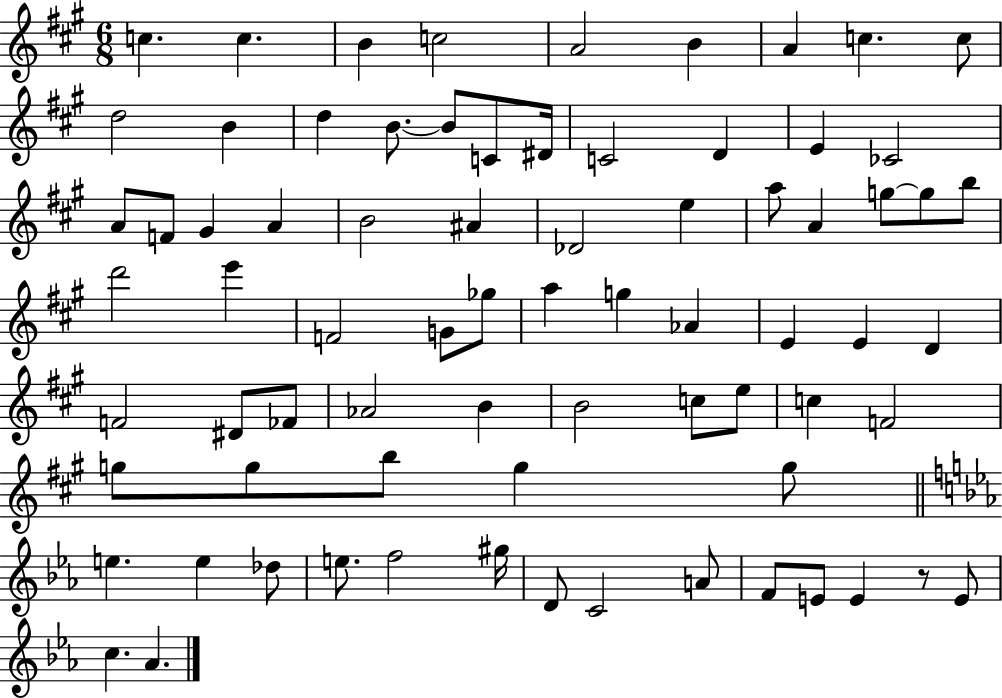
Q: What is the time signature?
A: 6/8